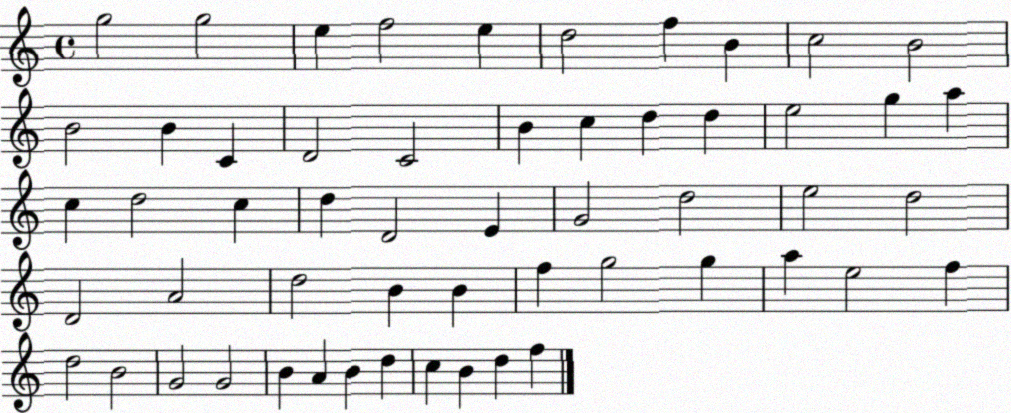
X:1
T:
M:C
L:1/8
K:C
g4 g4 | e2 f4 e2 | d4 f2 B2 | c4 B4 |
B4 B2 C2 | D4 C4 | B2 c2 d2 d2 | e4 g2 a2 |
c2 d4 c2 | d2 D4 E2 | G4 d4 | e4 d4 |
D4 A4 | d4 B2 B2 | f2 g4 g2 | a2 e4 f2 |
d4 B4 | G4 G4 | B2 A2 B2 d2 | c2 B2 d2 f2 |]